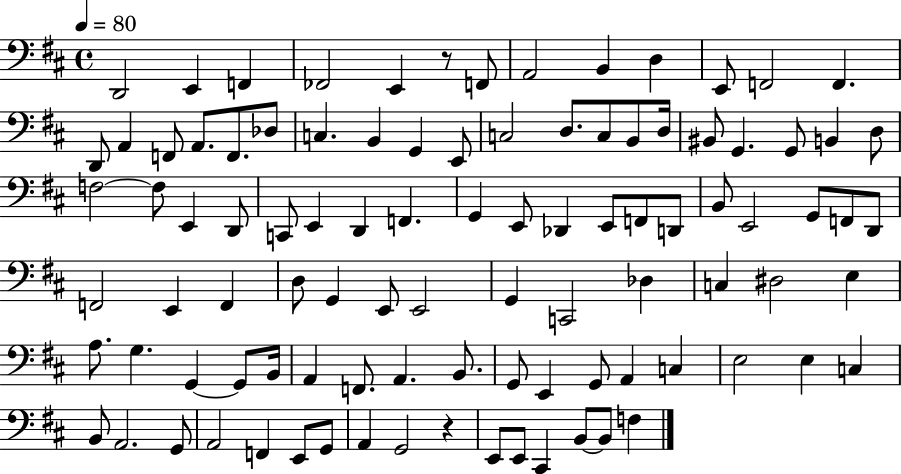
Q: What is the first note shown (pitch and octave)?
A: D2